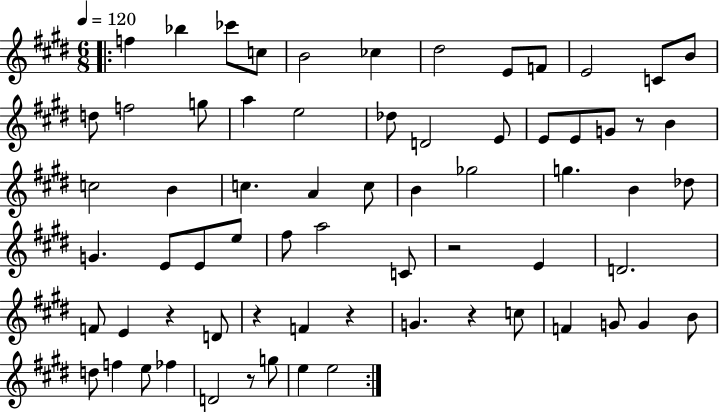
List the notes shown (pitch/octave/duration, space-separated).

F5/q Bb5/q Cb6/e C5/e B4/h Cb5/q D#5/h E4/e F4/e E4/h C4/e B4/e D5/e F5/h G5/e A5/q E5/h Db5/e D4/h E4/e E4/e E4/e G4/e R/e B4/q C5/h B4/q C5/q. A4/q C5/e B4/q Gb5/h G5/q. B4/q Db5/e G4/q. E4/e E4/e E5/e F#5/e A5/h C4/e R/h E4/q D4/h. F4/e E4/q R/q D4/e R/q F4/q R/q G4/q. R/q C5/e F4/q G4/e G4/q B4/e D5/e F5/q E5/e Fb5/q D4/h R/e G5/e E5/q E5/h